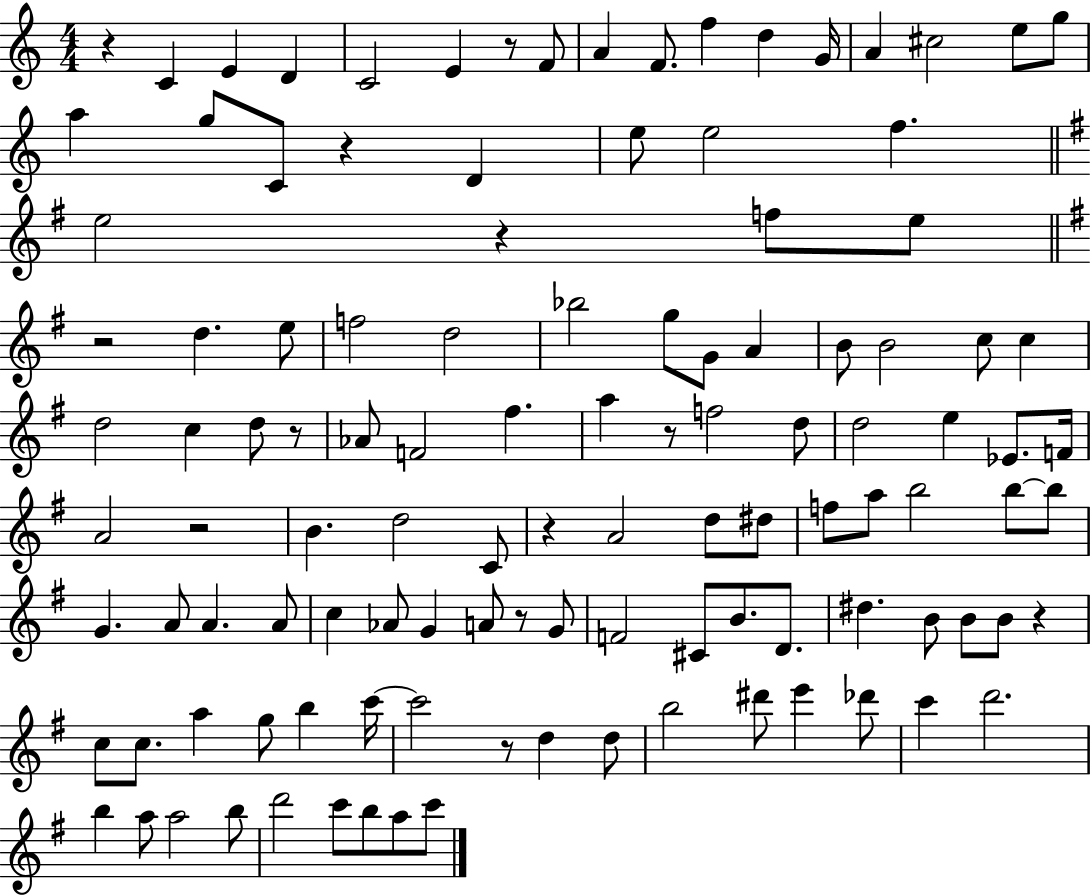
X:1
T:
M:4/4
L:1/8
K:C
z2 C2 E2 D2 | C4 E2 z F | A2 F3/2 f2 d2 G/2 | A2 ^c4 e g |
a2 g C z2 D2 | e e4 f3 ||
K:G
e4 z2 =f e ||
K:Em
z4 d3 e | =f4 d4 | _b4 g G A2 | B B4 c c2 |
d4 c2 d z | _A =F4 ^f3 | a2 z =f4 d | d4 e2 _E3/2 =F/2 |
A4 z4 | B3 d4 C | z2 A4 d ^d | =f a b4 b- b |
G3 A A3 A | c2 _A G2 =A z G | =F4 ^C B3/2 D3/2 | ^d3 B B B z2 |
c c3/2 a2 g b2 c'/2- | c'4 z d2 d | b4 ^d' e'2 _d' | c'2 d'6 |
b2 a a4 b | d'4 c' b a c' |]